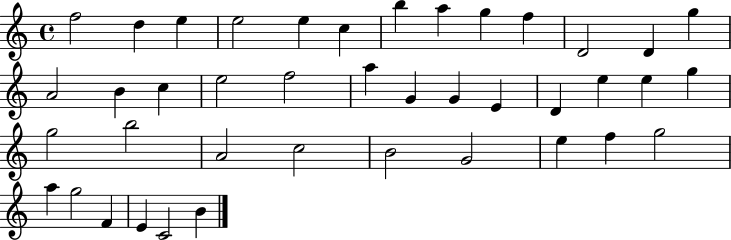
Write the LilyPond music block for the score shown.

{
  \clef treble
  \time 4/4
  \defaultTimeSignature
  \key c \major
  f''2 d''4 e''4 | e''2 e''4 c''4 | b''4 a''4 g''4 f''4 | d'2 d'4 g''4 | \break a'2 b'4 c''4 | e''2 f''2 | a''4 g'4 g'4 e'4 | d'4 e''4 e''4 g''4 | \break g''2 b''2 | a'2 c''2 | b'2 g'2 | e''4 f''4 g''2 | \break a''4 g''2 f'4 | e'4 c'2 b'4 | \bar "|."
}